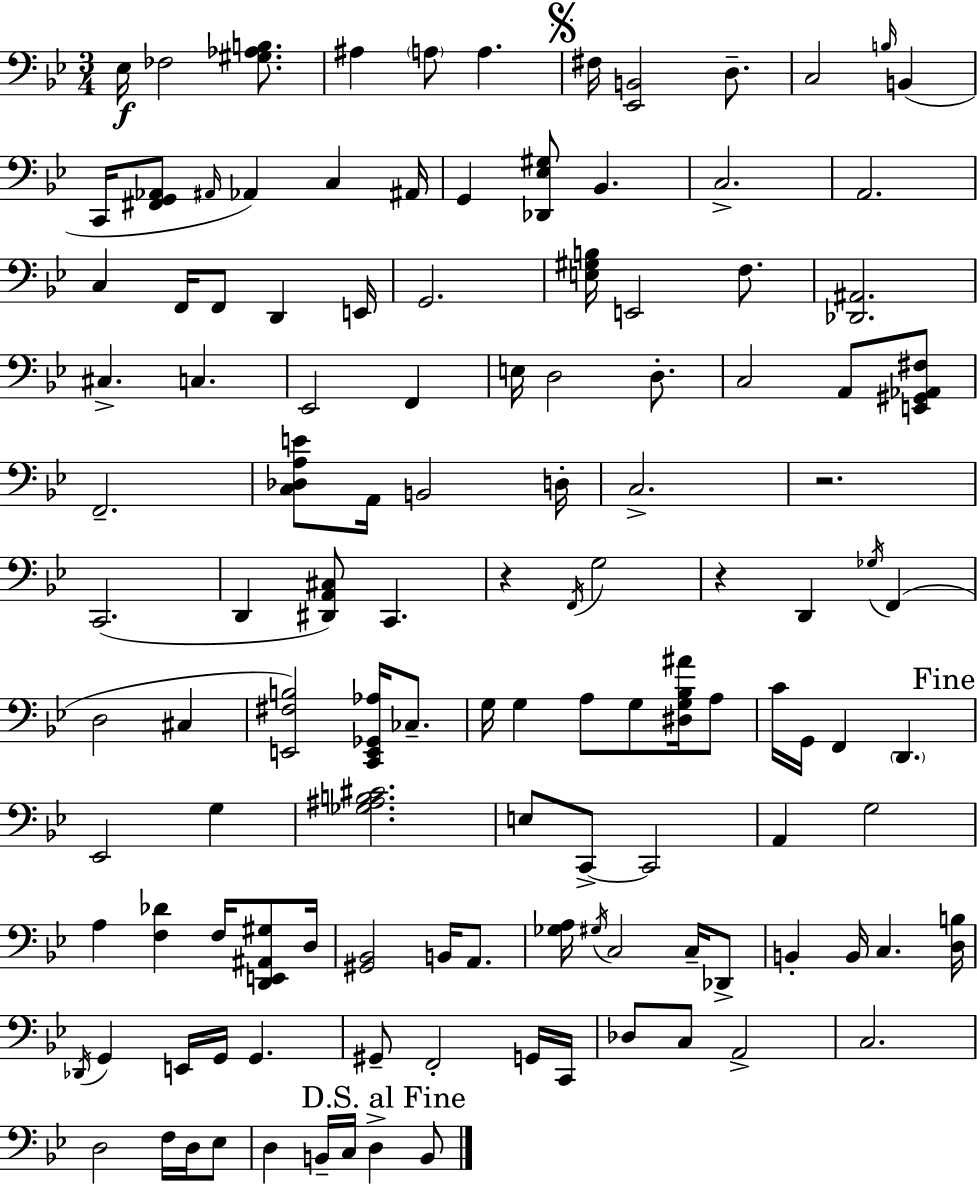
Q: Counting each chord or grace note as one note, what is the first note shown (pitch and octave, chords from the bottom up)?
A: Eb3